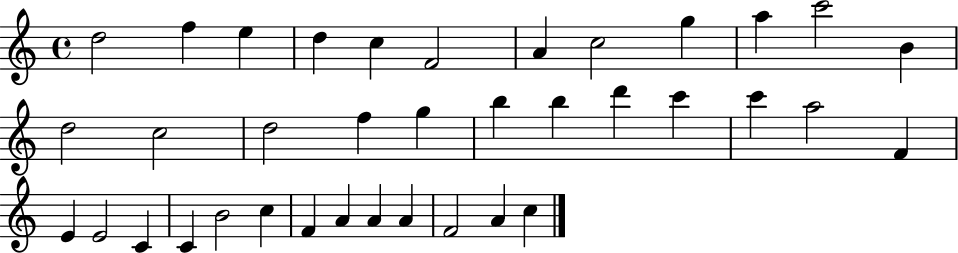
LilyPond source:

{
  \clef treble
  \time 4/4
  \defaultTimeSignature
  \key c \major
  d''2 f''4 e''4 | d''4 c''4 f'2 | a'4 c''2 g''4 | a''4 c'''2 b'4 | \break d''2 c''2 | d''2 f''4 g''4 | b''4 b''4 d'''4 c'''4 | c'''4 a''2 f'4 | \break e'4 e'2 c'4 | c'4 b'2 c''4 | f'4 a'4 a'4 a'4 | f'2 a'4 c''4 | \break \bar "|."
}